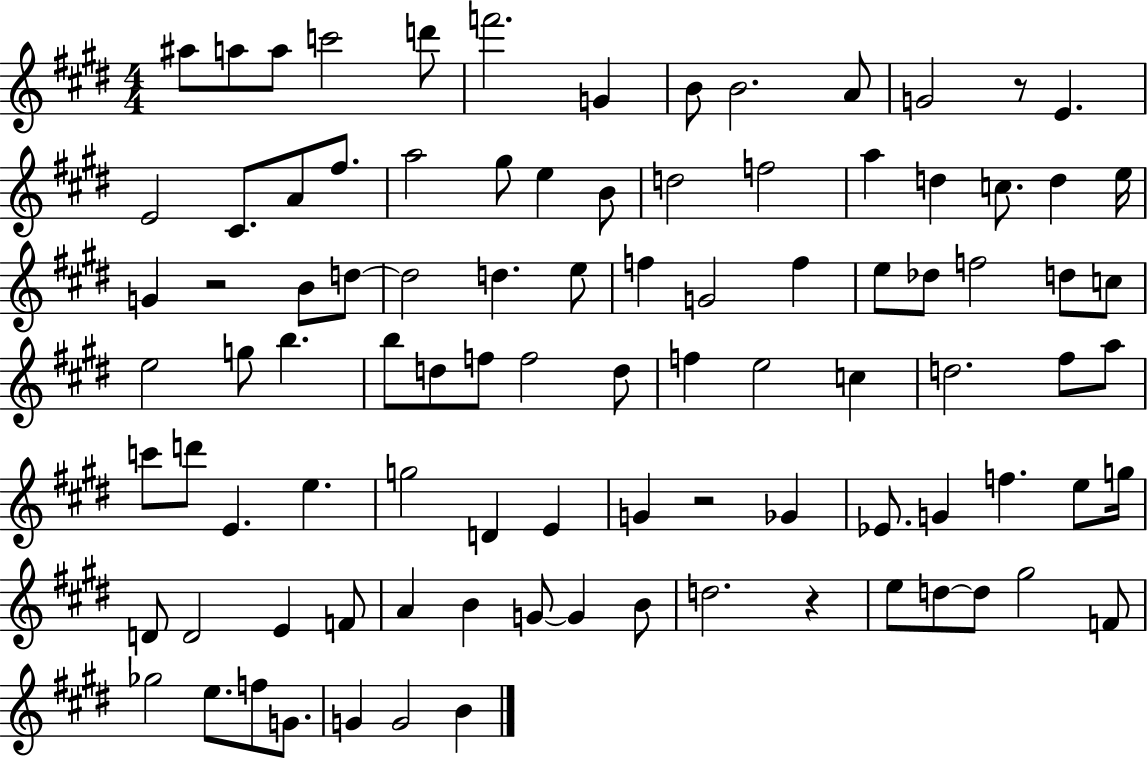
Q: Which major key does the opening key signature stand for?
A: E major